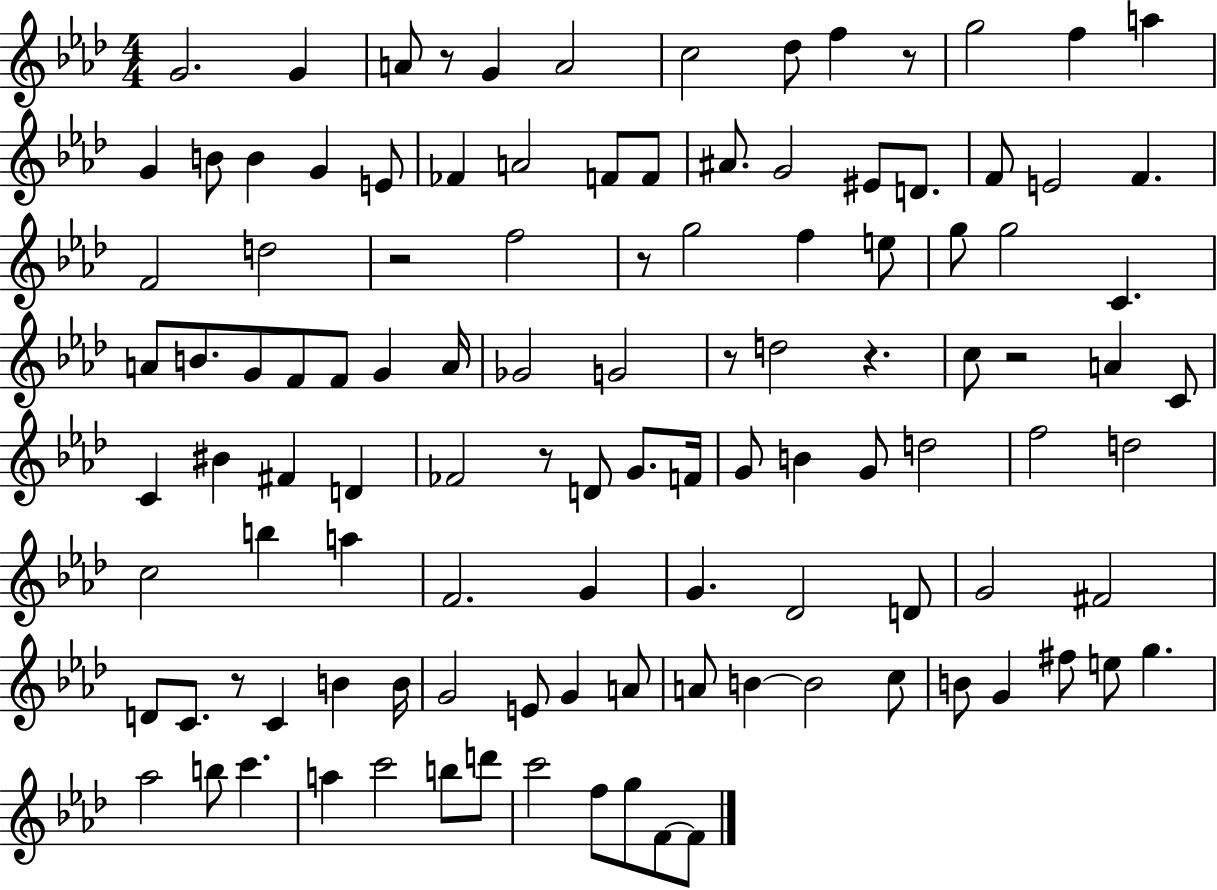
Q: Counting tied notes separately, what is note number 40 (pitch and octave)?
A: F4